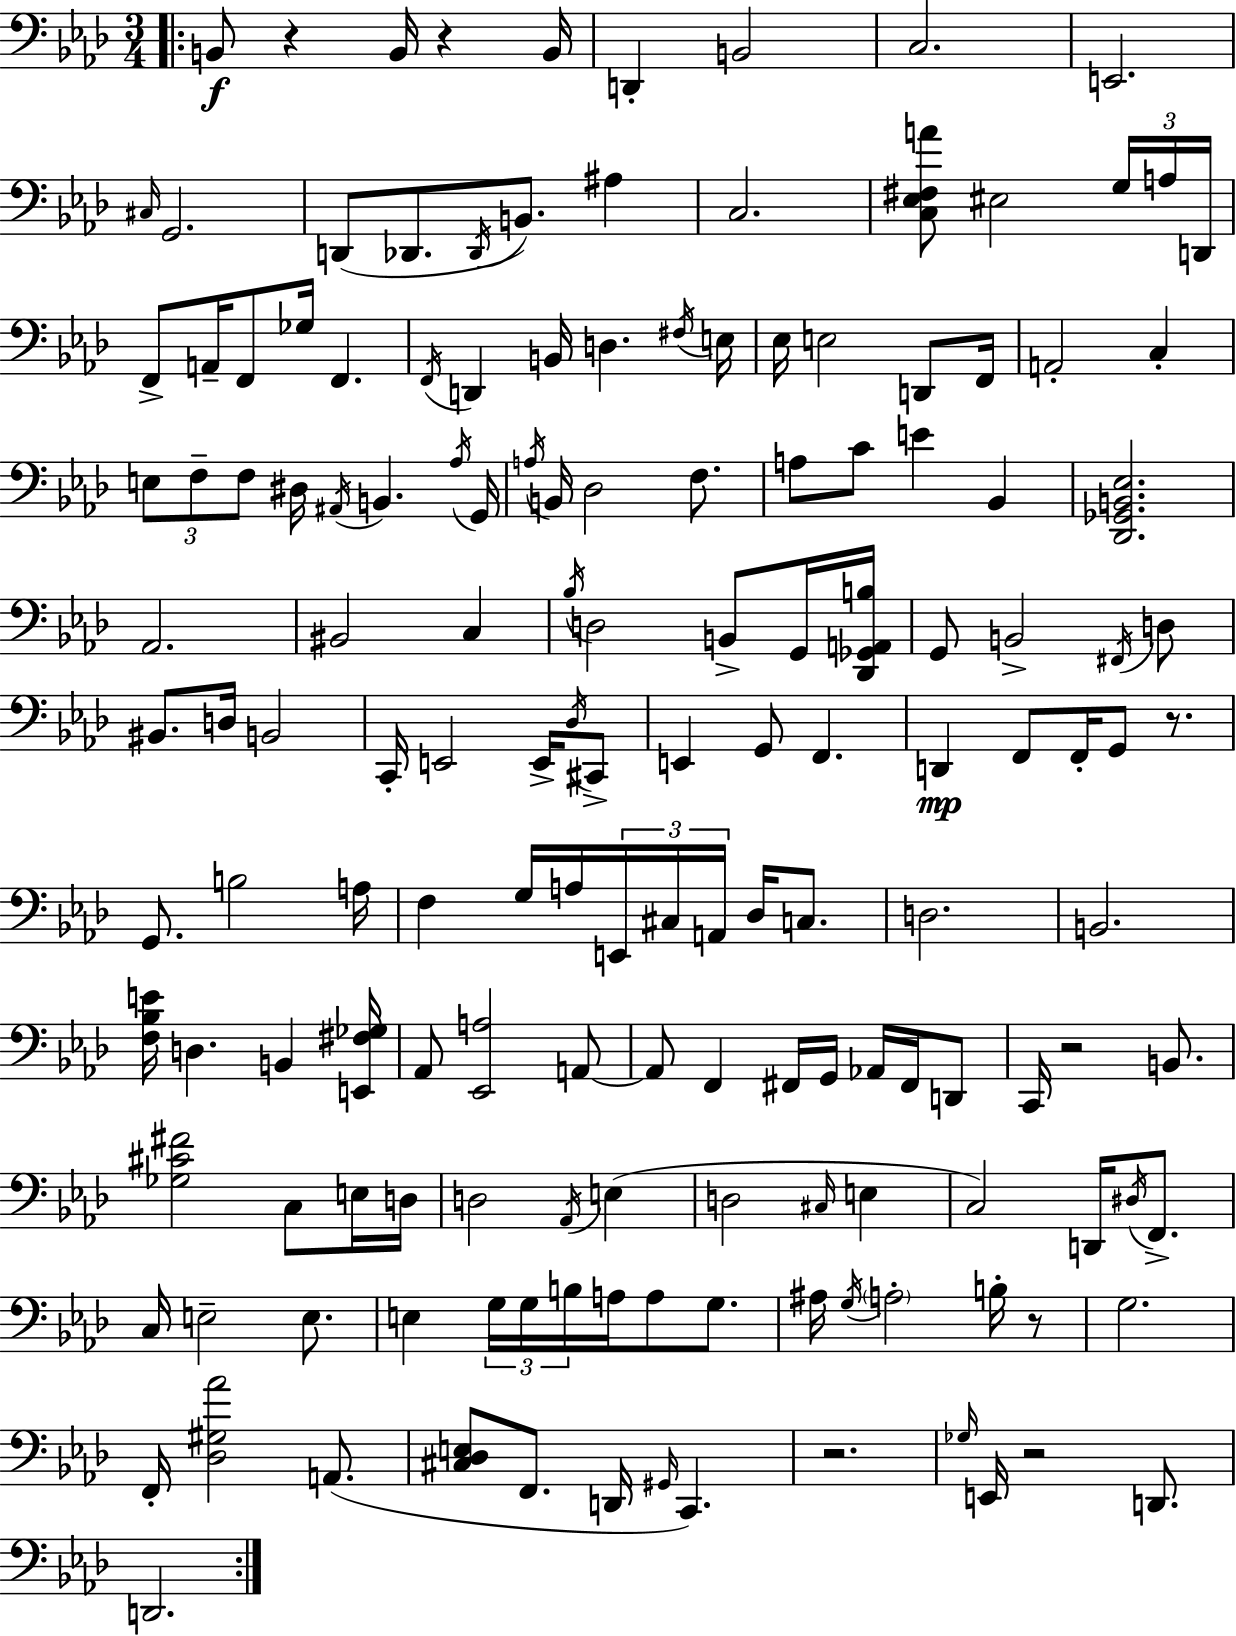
X:1
T:
M:3/4
L:1/8
K:Fm clef=bass
|: !f!=B,, z2 =B,,/2 z2 =B,,/2 | .=D,,2 =B,,4 | C,6 | =E,,6 |
{^C,/2} G,,6 | (=D,, _D,,3/2 {/_D,,/2} =B,,3/2) ^A,2 | C,6 | [C,E,^F,=A] ^E,4 (3G,/2 =A,/2 =D,,/2 |
!accent!F,, !tenuto!=A,,/2 F,, _G,/2 F,,3 | {/F,,/2} =D,,2 =B,,/2 =D,3 {/^F,/2} =E,/2 | E,/2 =E,4 =D,, F,,/2 | .=A,,4 .C,2 |
(3=E, !tenuto!F, F, ^D,/2 {/^A,,/2} =B,,3 {/_A,/2} G,,/2 | {/=A,/2} =B,,/2 D,4 F,3/2 | =A, C =E2 B,,2 | [D,,_G,,=B,,E,]6 |
A,,6 | ^B,,4 C,2 | {/B,/2} =D,4 !accent!=B,, G,,/2 [_D,,_G,,=A,,=B,]/2 | G,, !accent!=B,,4 {/^F,,/2} =D, |
^B,,3/2 =D,/2 =B,,4 | .C,,/2 =E,,4 !accent!=E,,/2 {/D,/2} !accent!^C,, | =E,,2 G,, F,,3 | !mp!=D,,2 F,, .F,,/2 G,, z3/2 |
G,,3/2 =B,4 =A,/2 | F,2 G,/2 =A,/2 (3=E,,/2 ^C,/2 =A,,/2 D,/2 =C,3/2 | =D,6 | =B,,6 |
[F,B,=E]/2 =D,3 =B,,2 [=E,,^F,_G,]/2 | A,, [E,,=A,]4 =A,,- | =A,, F,,2 ^F,,/2 G,,/2 _A,,/2 ^F,,/2 =D,, | C,,/2 z4 =B,,3/2 |
[_G,^C^F]4 =C, =E,/2 =D,/2 | =D,4 {/A,,/2} (=E,2 | =D,4 {^C,/2} =E,2 | C,4) =D,,/2 {/^D,/2} !accent!F,,3/2 |
C,/2 !tenuto!=E,4 =E,3/2 | =E,2 (3G,/2 G,/2 =B,/2 =A,/2 =A, G,3/2 | ^A,/2 {/G,/2} .=A,4 .=B,/2 z | G,6 |
.F,,/2 [D,^G,A]4 (=A,,3/2 | [^C,D,=E,] F,,3/2 =D,,/2 {^G,,/2} =C,,3) | z6 | {_G,/2} =E,,/2 z4 =D,,3/2 |
=D,,6 :|